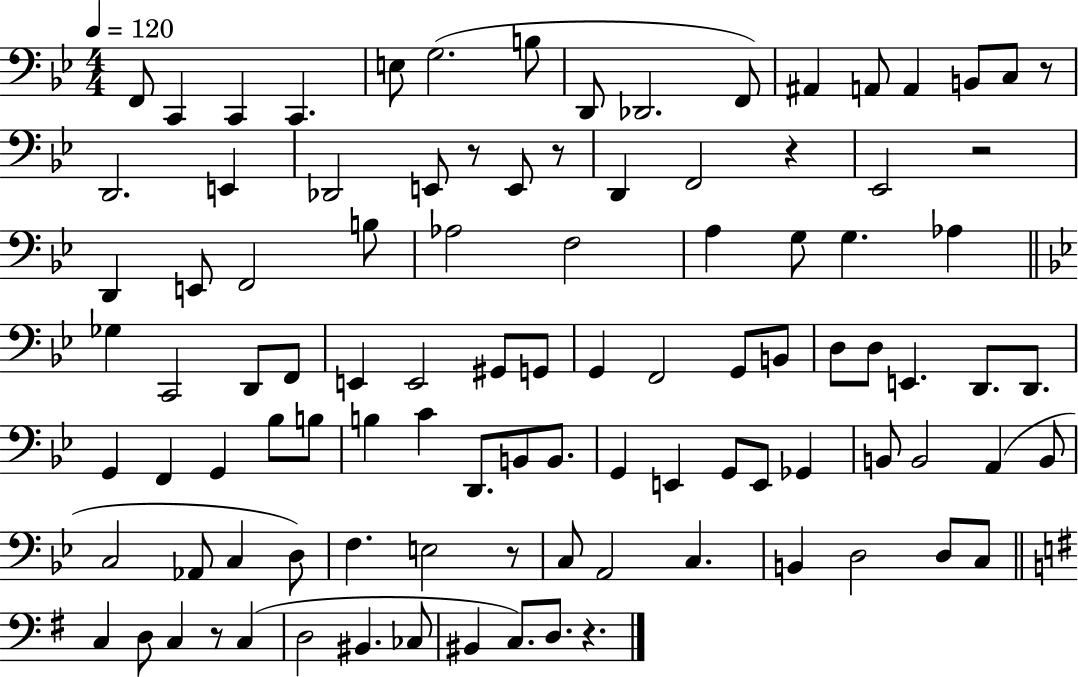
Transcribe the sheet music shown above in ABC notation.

X:1
T:
M:4/4
L:1/8
Q:1/4=120
K:Bb clef=bass
F,, C,,2 C,,2 C,,3 | =E, (G,6 =B, | D,, _D,,6 F,,) | ^A,,2 =A,, =A,,2 =B,, C, z |
D,,6 =E,,2 | _D,,4 =E,, z =E,, z | D,,2 F,,4 z2 | E,,4 z4 |
D,,2 =E,, F,,4 =B, | _A,4 F,4 | A,2 G, G,3 _A,2 ||
K:Bb clef=bass
_G,2 C,,4 D,, F,, | =E,,2 =E,,4 ^G,, =G,, | G,,2 F,,4 G,, =B,, | D, D, =E,,3 D,,3/2 D,,3/2 |
G,,2 F,,2 G,,2 B, =B, | =B,2 C2 D,,3/2 =B,, =B,,3/2 | G,,2 =E,,2 G,, =E,, _G,,2 | =B,, =B,,4 (A,,2 =B,, |
C,4 _A,, C,2 D,) | F,3 =E,4 z | C, A,,4 C,3 | =B,,2 D,4 D, C, ||
K:G clef=bass
C,2 D, C,2 z (C,2 | D,4 ^B,,3 _C, | ^B,,2 C,3/2) D,3/2 z3 |]